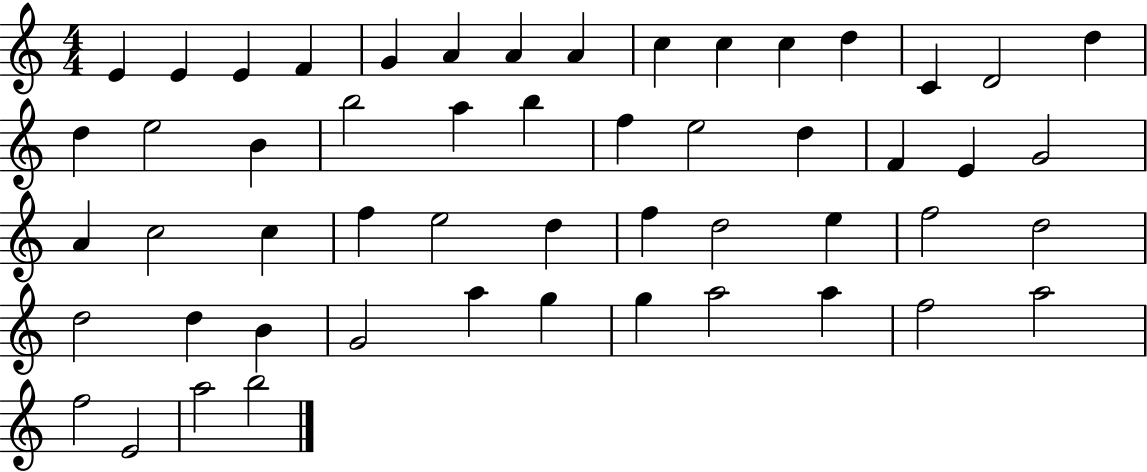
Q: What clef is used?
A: treble